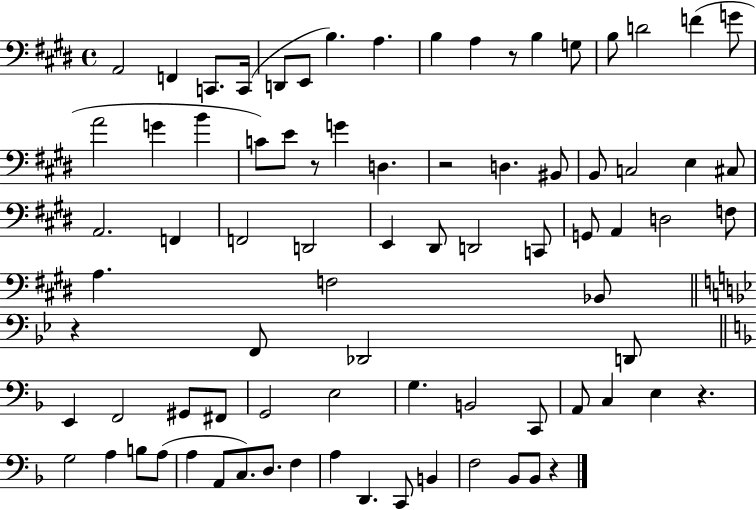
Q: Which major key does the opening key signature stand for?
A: E major